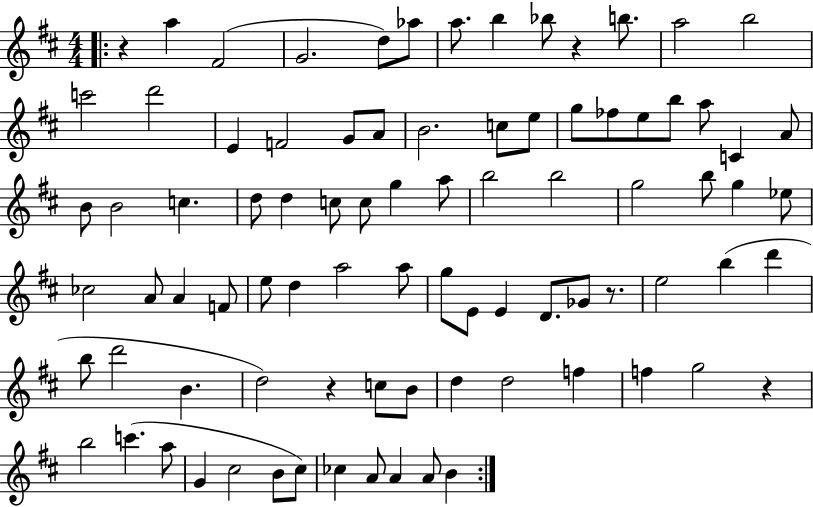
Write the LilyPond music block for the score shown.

{
  \clef treble
  \numericTimeSignature
  \time 4/4
  \key d \major
  \repeat volta 2 { \bar ".|:" r4 a''4 fis'2( | g'2. d''8) aes''8 | a''8. b''4 bes''8 r4 b''8. | a''2 b''2 | \break c'''2 d'''2 | e'4 f'2 g'8 a'8 | b'2. c''8 e''8 | g''8 fes''8 e''8 b''8 a''8 c'4 a'8 | \break b'8 b'2 c''4. | d''8 d''4 c''8 c''8 g''4 a''8 | b''2 b''2 | g''2 b''8 g''4 ees''8 | \break ces''2 a'8 a'4 f'8 | e''8 d''4 a''2 a''8 | g''8 e'8 e'4 d'8. ges'8 r8. | e''2 b''4( d'''4 | \break b''8 d'''2 b'4. | d''2) r4 c''8 b'8 | d''4 d''2 f''4 | f''4 g''2 r4 | \break b''2 c'''4.( a''8 | g'4 cis''2 b'8 cis''8) | ces''4 a'8 a'4 a'8 b'4 | }
}